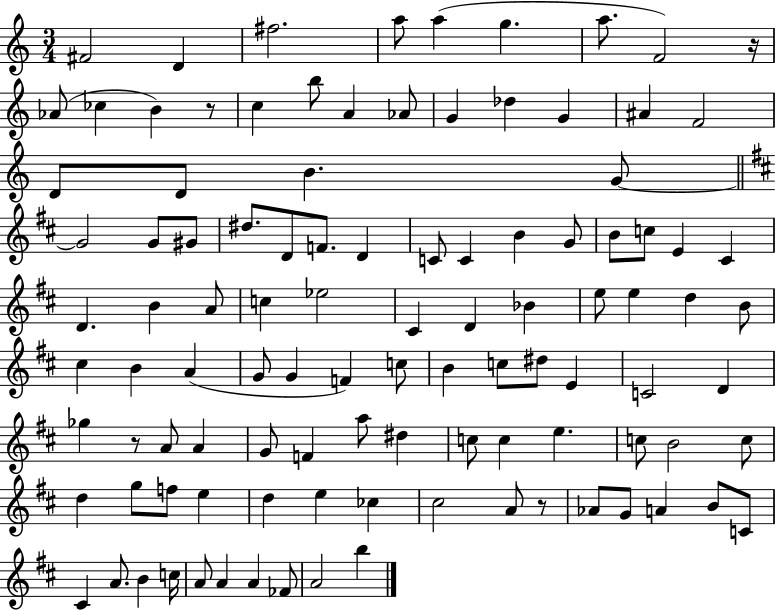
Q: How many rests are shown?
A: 4